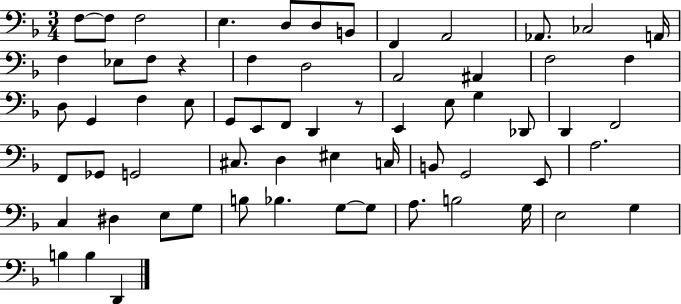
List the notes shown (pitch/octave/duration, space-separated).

F3/e F3/e F3/h E3/q. D3/e D3/e B2/e F2/q A2/h Ab2/e. Cb3/h A2/s F3/q Eb3/e F3/e R/q F3/q D3/h A2/h A#2/q F3/h F3/q D3/e G2/q F3/q E3/e G2/e E2/e F2/e D2/q R/e E2/q E3/e G3/q Db2/e D2/q F2/h F2/e Gb2/e G2/h C#3/e. D3/q E#3/q C3/s B2/e G2/h E2/e A3/h. C3/q D#3/q E3/e G3/e B3/e Bb3/q. G3/e G3/e A3/e. B3/h G3/s E3/h G3/q B3/q B3/q D2/q